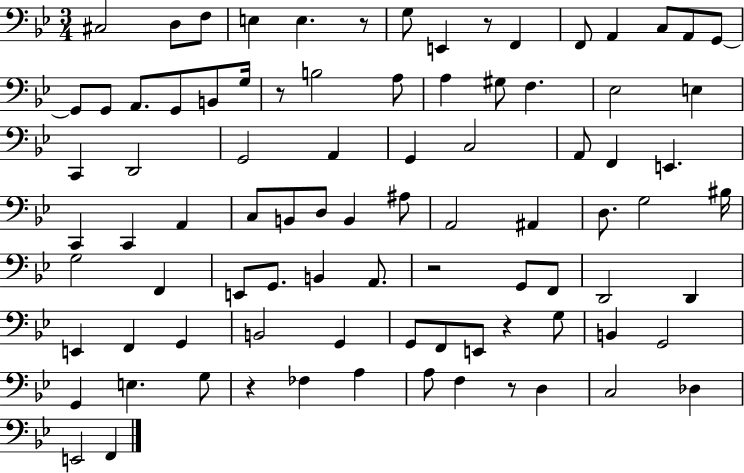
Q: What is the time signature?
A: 3/4